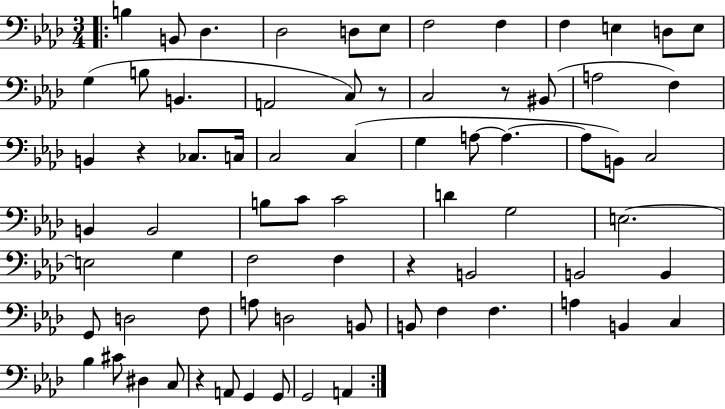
{
  \clef bass
  \numericTimeSignature
  \time 3/4
  \key aes \major
  \repeat volta 2 { \bar ".|:" b4 b,8 des4. | des2 d8 ees8 | f2 f4 | f4 e4 d8 e8 | \break g4( b8 b,4. | a,2 c8) r8 | c2 r8 bis,8( | a2 f4) | \break b,4 r4 ces8. c16 | c2 c4( | g4 a8~ a4.~ | a8 b,8) c2 | \break b,4 b,2 | b8 c'8 c'2 | d'4 g2 | e2.~ | \break e2 g4 | f2 f4 | r4 b,2 | b,2 b,4 | \break g,8 d2 f8 | a8 d2 b,8 | b,8 f4 f4. | a4 b,4 c4 | \break bes4 cis'8 dis4 c8 | r4 a,8 g,4 g,8 | g,2 a,4 | }
}